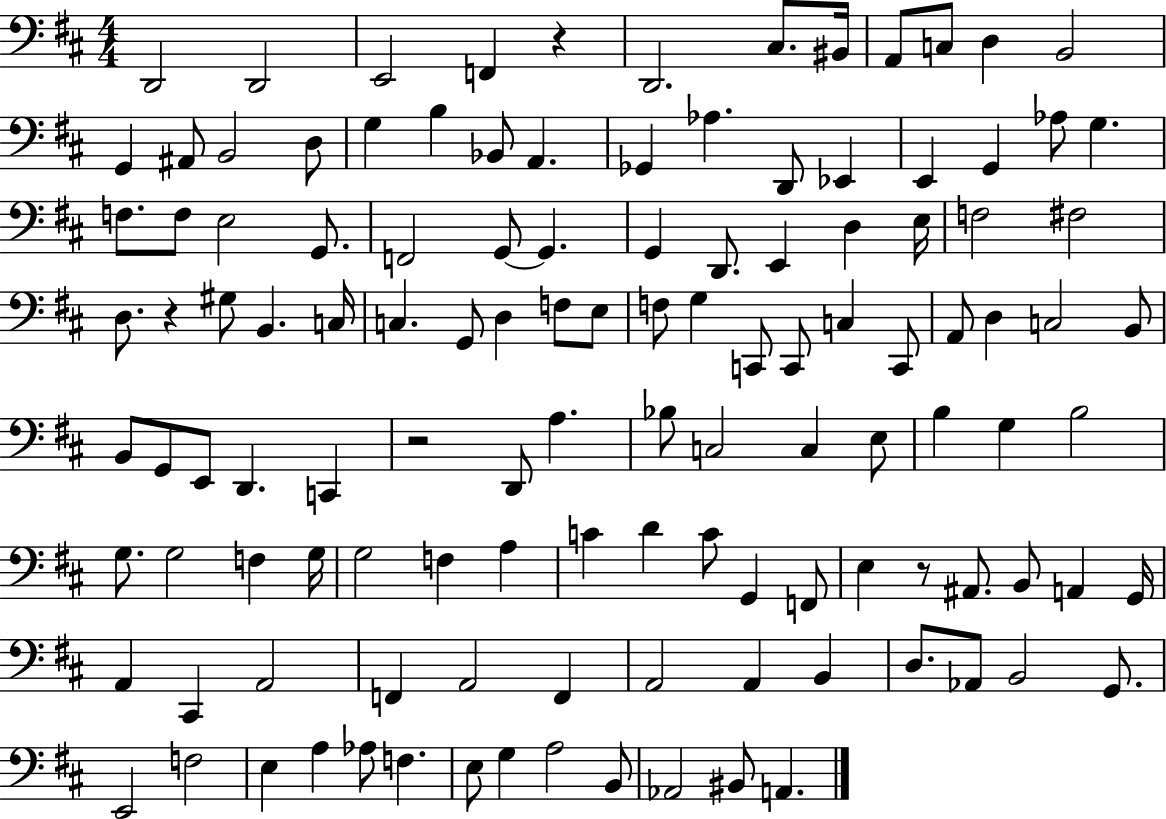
D2/h D2/h E2/h F2/q R/q D2/h. C#3/e. B#2/s A2/e C3/e D3/q B2/h G2/q A#2/e B2/h D3/e G3/q B3/q Bb2/e A2/q. Gb2/q Ab3/q. D2/e Eb2/q E2/q G2/q Ab3/e G3/q. F3/e. F3/e E3/h G2/e. F2/h G2/e G2/q. G2/q D2/e. E2/q D3/q E3/s F3/h F#3/h D3/e. R/q G#3/e B2/q. C3/s C3/q. G2/e D3/q F3/e E3/e F3/e G3/q C2/e C2/e C3/q C2/e A2/e D3/q C3/h B2/e B2/e G2/e E2/e D2/q. C2/q R/h D2/e A3/q. Bb3/e C3/h C3/q E3/e B3/q G3/q B3/h G3/e. G3/h F3/q G3/s G3/h F3/q A3/q C4/q D4/q C4/e G2/q F2/e E3/q R/e A#2/e. B2/e A2/q G2/s A2/q C#2/q A2/h F2/q A2/h F2/q A2/h A2/q B2/q D3/e. Ab2/e B2/h G2/e. E2/h F3/h E3/q A3/q Ab3/e F3/q. E3/e G3/q A3/h B2/e Ab2/h B#2/e A2/q.